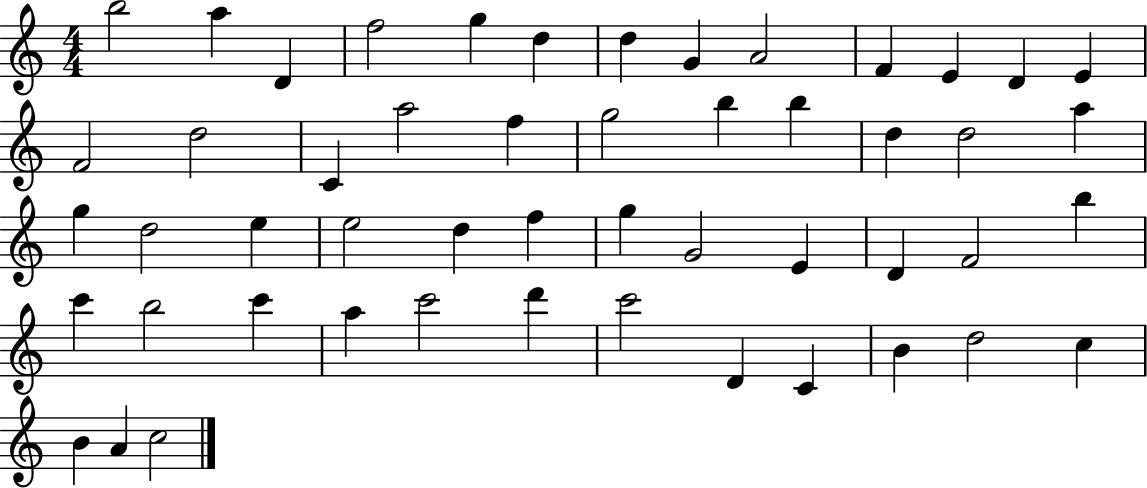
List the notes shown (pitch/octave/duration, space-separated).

B5/h A5/q D4/q F5/h G5/q D5/q D5/q G4/q A4/h F4/q E4/q D4/q E4/q F4/h D5/h C4/q A5/h F5/q G5/h B5/q B5/q D5/q D5/h A5/q G5/q D5/h E5/q E5/h D5/q F5/q G5/q G4/h E4/q D4/q F4/h B5/q C6/q B5/h C6/q A5/q C6/h D6/q C6/h D4/q C4/q B4/q D5/h C5/q B4/q A4/q C5/h